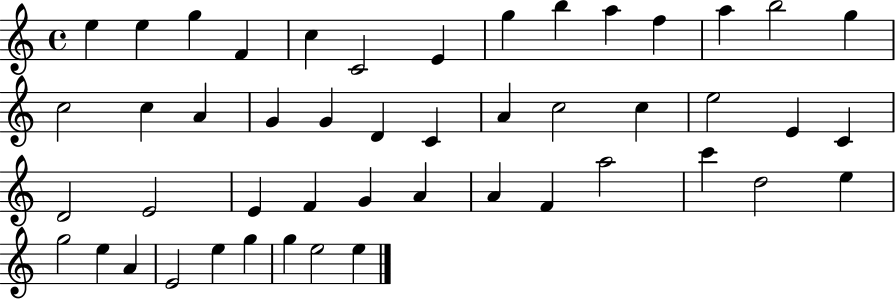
{
  \clef treble
  \time 4/4
  \defaultTimeSignature
  \key c \major
  e''4 e''4 g''4 f'4 | c''4 c'2 e'4 | g''4 b''4 a''4 f''4 | a''4 b''2 g''4 | \break c''2 c''4 a'4 | g'4 g'4 d'4 c'4 | a'4 c''2 c''4 | e''2 e'4 c'4 | \break d'2 e'2 | e'4 f'4 g'4 a'4 | a'4 f'4 a''2 | c'''4 d''2 e''4 | \break g''2 e''4 a'4 | e'2 e''4 g''4 | g''4 e''2 e''4 | \bar "|."
}